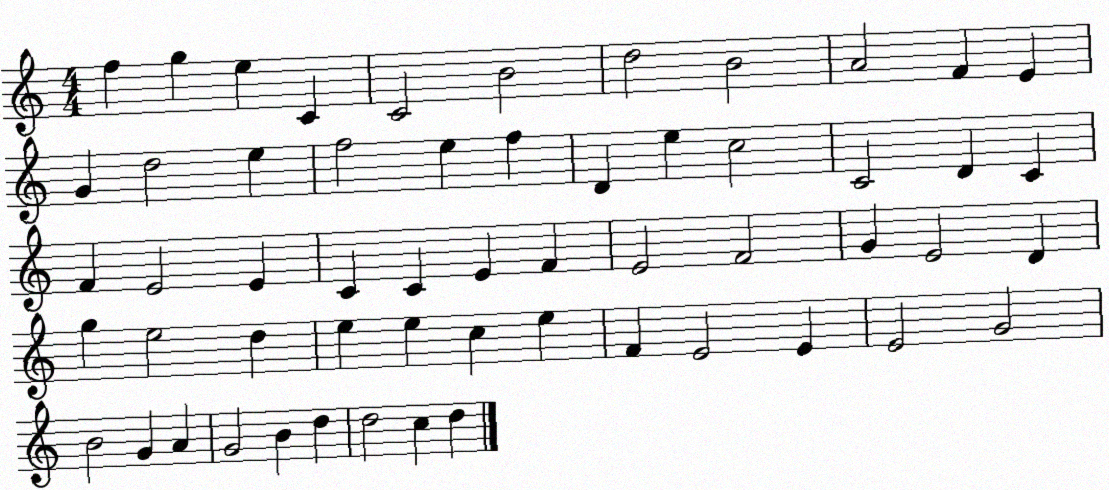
X:1
T:
M:4/4
L:1/8
K:C
f2 g2 e2 C2 | C4 B4 | d4 B4 | A4 F2 E2 |
G2 d4 e2 | f4 e2 f2 | D2 e2 c4 | C4 D2 C2 |
F2 E4 E2 | C2 C2 E2 F2 | E4 F4 | G2 E4 D2 |
g2 e4 d2 | e2 e2 c2 e2 | F2 E4 E2 | E4 G4 |
B4 G2 A2 | G4 B2 d2 | d4 c2 d2 |]